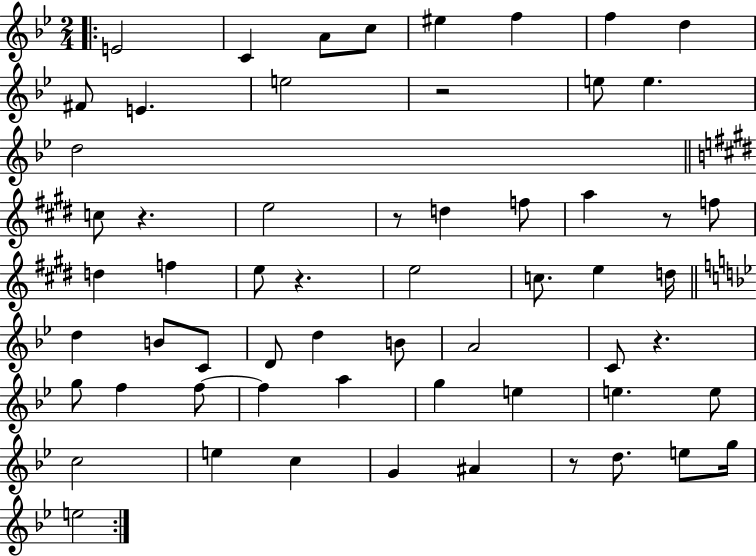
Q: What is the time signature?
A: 2/4